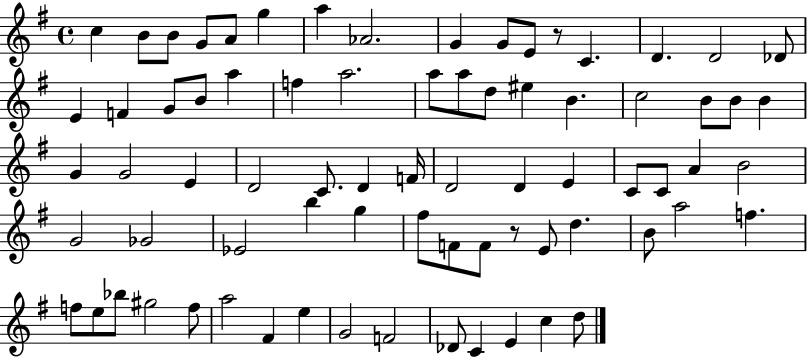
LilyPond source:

{
  \clef treble
  \time 4/4
  \defaultTimeSignature
  \key g \major
  c''4 b'8 b'8 g'8 a'8 g''4 | a''4 aes'2. | g'4 g'8 e'8 r8 c'4. | d'4. d'2 des'8 | \break e'4 f'4 g'8 b'8 a''4 | f''4 a''2. | a''8 a''8 d''8 eis''4 b'4. | c''2 b'8 b'8 b'4 | \break g'4 g'2 e'4 | d'2 c'8. d'4 f'16 | d'2 d'4 e'4 | c'8 c'8 a'4 b'2 | \break g'2 ges'2 | ees'2 b''4 g''4 | fis''8 f'8 f'8 r8 e'8 d''4. | b'8 a''2 f''4. | \break f''8 e''8 bes''8 gis''2 f''8 | a''2 fis'4 e''4 | g'2 f'2 | des'8 c'4 e'4 c''4 d''8 | \break \bar "|."
}